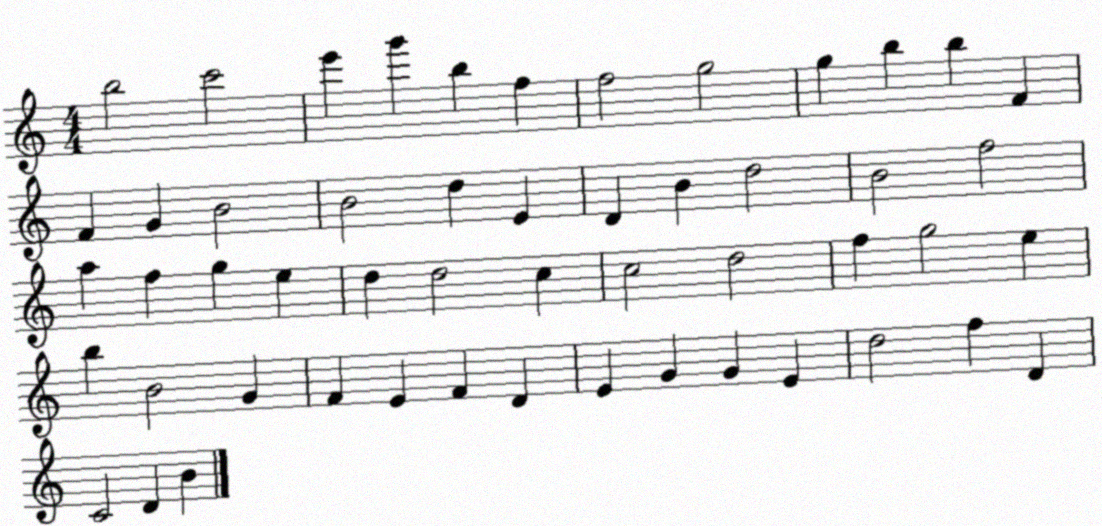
X:1
T:
M:4/4
L:1/8
K:C
b4 c'4 | e'2 g'2 b2 f2 | f4 g4 | g2 b2 b2 F2 |
F2 G2 B4 | B4 d2 E2 | D2 B2 d4 | B4 f4 |
a2 f2 g2 e2 | d2 d4 c2 | c4 d4 | f2 g4 e2 |
b2 B4 G2 | F2 E2 F2 D2 | E2 G2 G2 E2 | d4 f2 D2 |
C4 D2 B2 |]